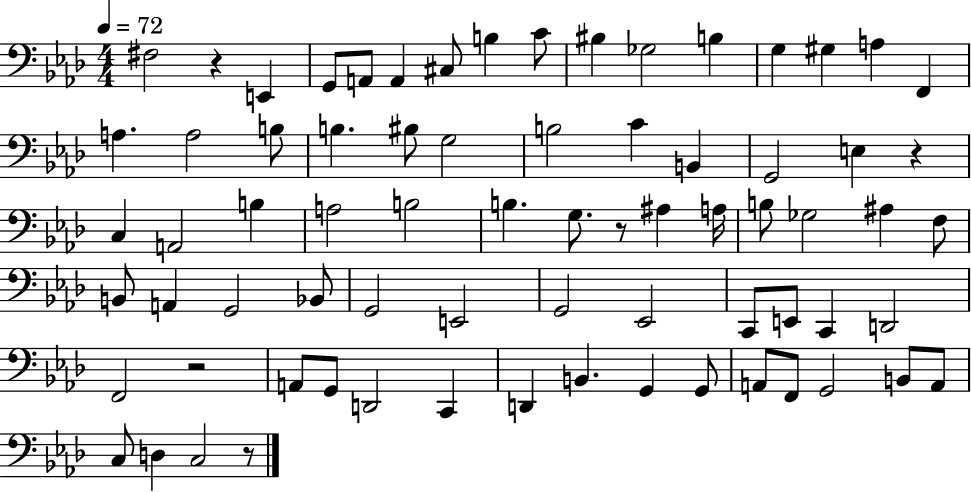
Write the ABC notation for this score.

X:1
T:
M:4/4
L:1/8
Q:1/4=72
K:Ab clef=bass
^F,4 z2 =E,,2 | G,, =A,, =A,,2 ^C, =B,2 =C | ^B,2 _G,4 =B,2 | G,2 ^G,2 =A,2 F,,2 |
=A,3 =A,4 =B, | =B,3 ^B, G,4 | =B,4 C2 =B,,2 | G,,4 =E,2 z2 |
C,2 =A,,4 =B,2 | =A,4 =B,4 | =B,3 G,3/2 z ^A,2 =A,/2 | =B, _G,4 ^A,2 F, |
=B,, =A,,2 G,,4 _B,, | G,,4 =E,,4 | G,,4 E,,4 | C,, =E,, C,,2 =D,,4 |
F,,4 z4 | =A,, G,, =D,,4 C,,2 | =D,,2 =B,,3 G,,2 G,, | =A,, F,, G,,4 =B,, =A,, |
C, =D,2 C,4 z |]